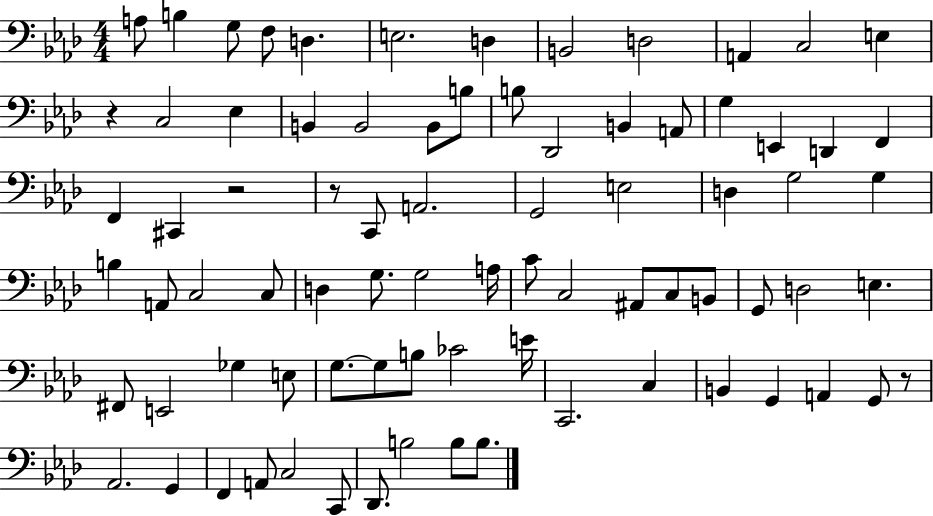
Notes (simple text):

A3/e B3/q G3/e F3/e D3/q. E3/h. D3/q B2/h D3/h A2/q C3/h E3/q R/q C3/h Eb3/q B2/q B2/h B2/e B3/e B3/e Db2/h B2/q A2/e G3/q E2/q D2/q F2/q F2/q C#2/q R/h R/e C2/e A2/h. G2/h E3/h D3/q G3/h G3/q B3/q A2/e C3/h C3/e D3/q G3/e. G3/h A3/s C4/e C3/h A#2/e C3/e B2/e G2/e D3/h E3/q. F#2/e E2/h Gb3/q E3/e G3/e. G3/e B3/e Cb4/h E4/s C2/h. C3/q B2/q G2/q A2/q G2/e R/e Ab2/h. G2/q F2/q A2/e C3/h C2/e Db2/e. B3/h B3/e B3/e.